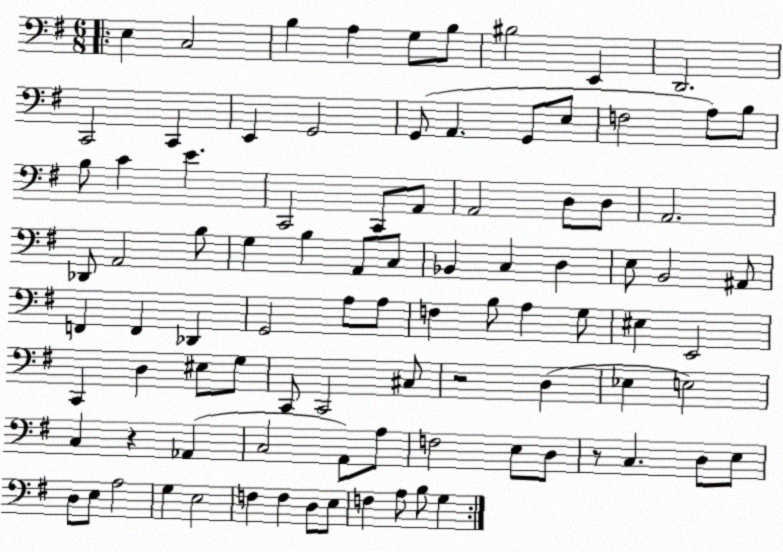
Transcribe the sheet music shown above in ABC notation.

X:1
T:
M:6/8
L:1/8
K:G clef=bass
|: E,2 C,4 | B,2 A,2 G, B, | ^B,4 E,,2 | D,,6 |
C,,4 C,,2 | E,,2 G,,4 | (G,, A,,3 G,, E, | =F,4 A,) B, |
B, C2 E3 | C,,4 C,, A,, | A,,4 D, D, | A,,6 |
_D,, A,,4 B, | G,2 B,2 A,, C, | _B,,2 C,2 D,2 | E, B,,4 ^A,, |
=F,,2 =F,,2 _D,,2 | G,,4 A, A, | =F,2 B, A,2 G, | ^E,2 =E,,4 |
C,,2 D,2 ^E, G, | C,, C,,4 ^C, | z4 (D,2 | _E,2 =E,4) |
C,2 z2 (_A,,2 | C,4 A,,) A, | =F,4 E, D, | z C,3 D, E, |
D, E, A,4 | G,2 E,4 | =F,2 =F,2 D, E, | =F,2 A, B, G,2 :|